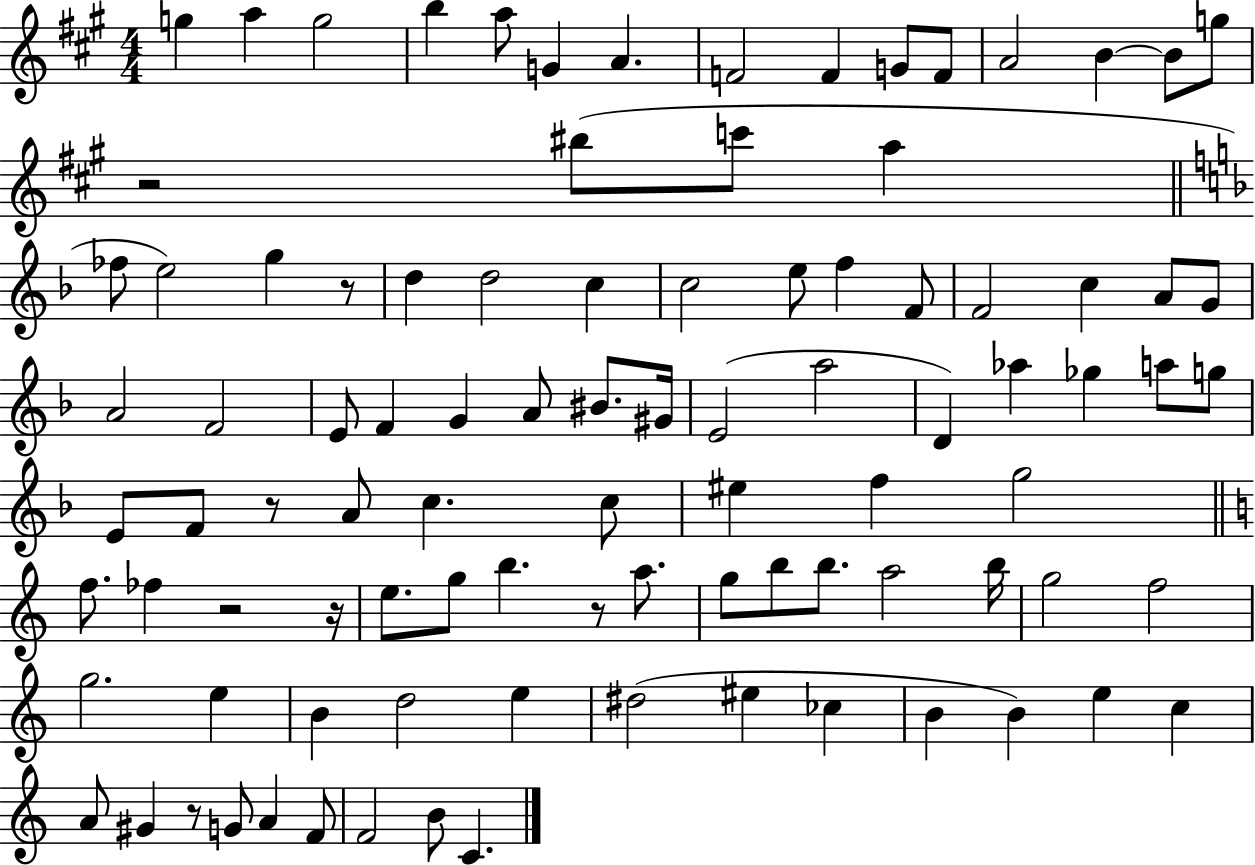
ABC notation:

X:1
T:
M:4/4
L:1/8
K:A
=g2 a2 =g4 | b2 a =G2 A3 | =F4 =F2 =G =F | A4 B2- B =g |
z4 (^b =c' a2 ||
K:F
_f e4) g2 z | d2 d4 c2 | c4 e f2 F | F4 c2 A G |
A4 F4 | E F2 G2 A ^B3/2 ^G/2 | (E4 a4 | D2) _a2 _g2 =a =g |
E F z A c3 c | ^e2 f2 g4 ||
K:C
f3/2 _f2 z4 z/2 | e3/2 g b3 z a3/2 | g b b3/2 a4 b/2 | g4 f4 |
g6 e2 | B2 d4 e2 | (^d4 ^e2 _c2 | B2 B2) e2 c2 |
A ^G2 z =G A2 F | F4 B C3 |]